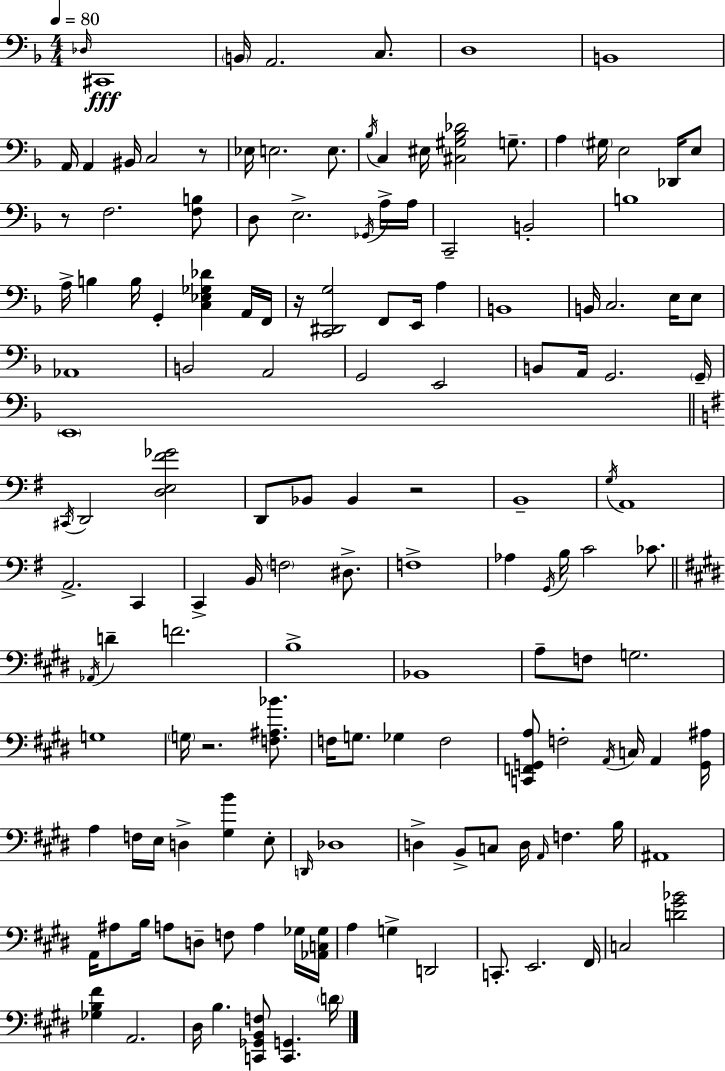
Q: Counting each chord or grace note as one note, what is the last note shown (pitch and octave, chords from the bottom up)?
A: D4